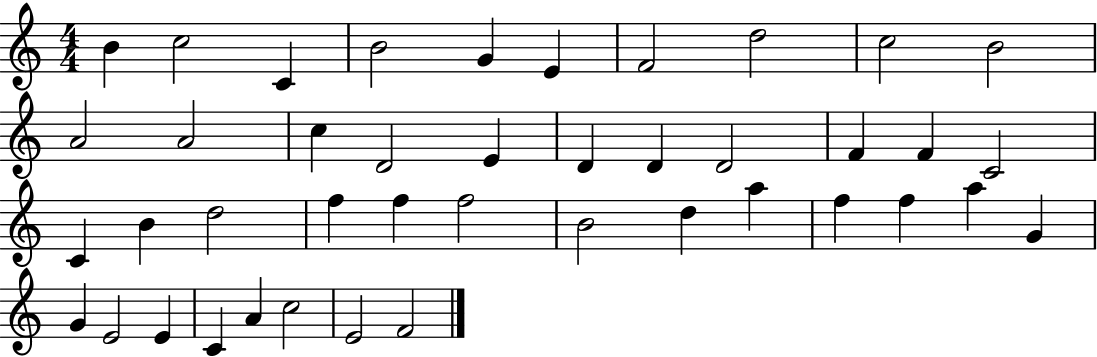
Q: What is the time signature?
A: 4/4